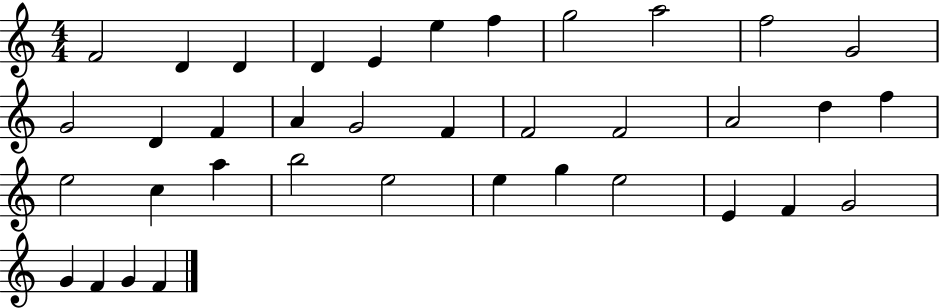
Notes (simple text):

F4/h D4/q D4/q D4/q E4/q E5/q F5/q G5/h A5/h F5/h G4/h G4/h D4/q F4/q A4/q G4/h F4/q F4/h F4/h A4/h D5/q F5/q E5/h C5/q A5/q B5/h E5/h E5/q G5/q E5/h E4/q F4/q G4/h G4/q F4/q G4/q F4/q